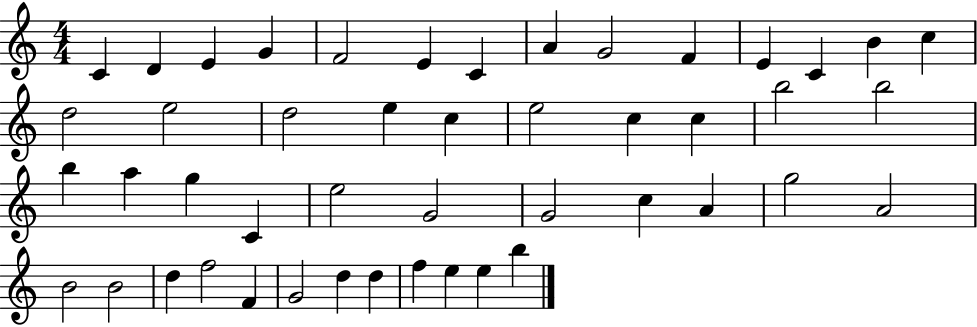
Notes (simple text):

C4/q D4/q E4/q G4/q F4/h E4/q C4/q A4/q G4/h F4/q E4/q C4/q B4/q C5/q D5/h E5/h D5/h E5/q C5/q E5/h C5/q C5/q B5/h B5/h B5/q A5/q G5/q C4/q E5/h G4/h G4/h C5/q A4/q G5/h A4/h B4/h B4/h D5/q F5/h F4/q G4/h D5/q D5/q F5/q E5/q E5/q B5/q